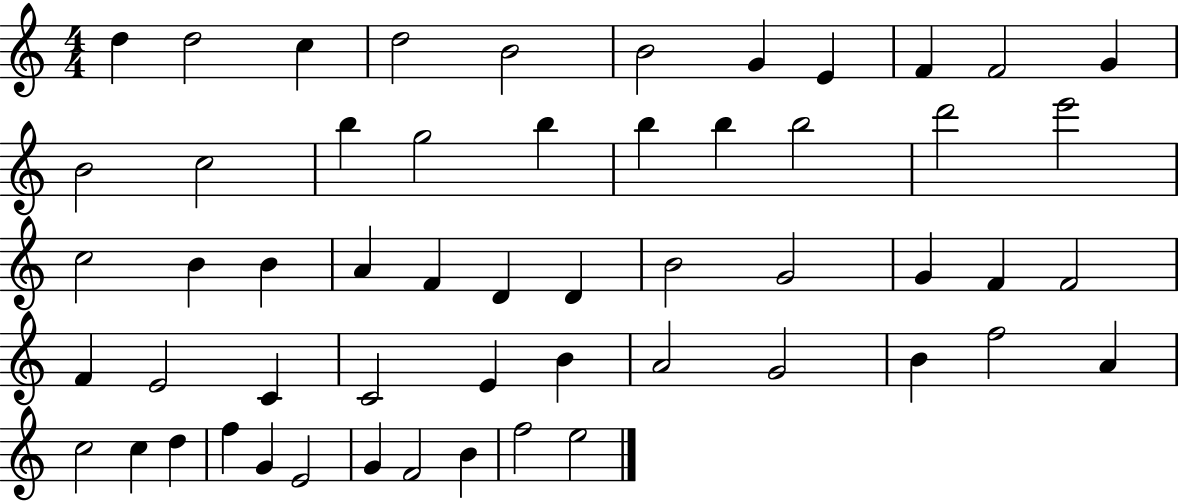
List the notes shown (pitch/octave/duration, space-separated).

D5/q D5/h C5/q D5/h B4/h B4/h G4/q E4/q F4/q F4/h G4/q B4/h C5/h B5/q G5/h B5/q B5/q B5/q B5/h D6/h E6/h C5/h B4/q B4/q A4/q F4/q D4/q D4/q B4/h G4/h G4/q F4/q F4/h F4/q E4/h C4/q C4/h E4/q B4/q A4/h G4/h B4/q F5/h A4/q C5/h C5/q D5/q F5/q G4/q E4/h G4/q F4/h B4/q F5/h E5/h